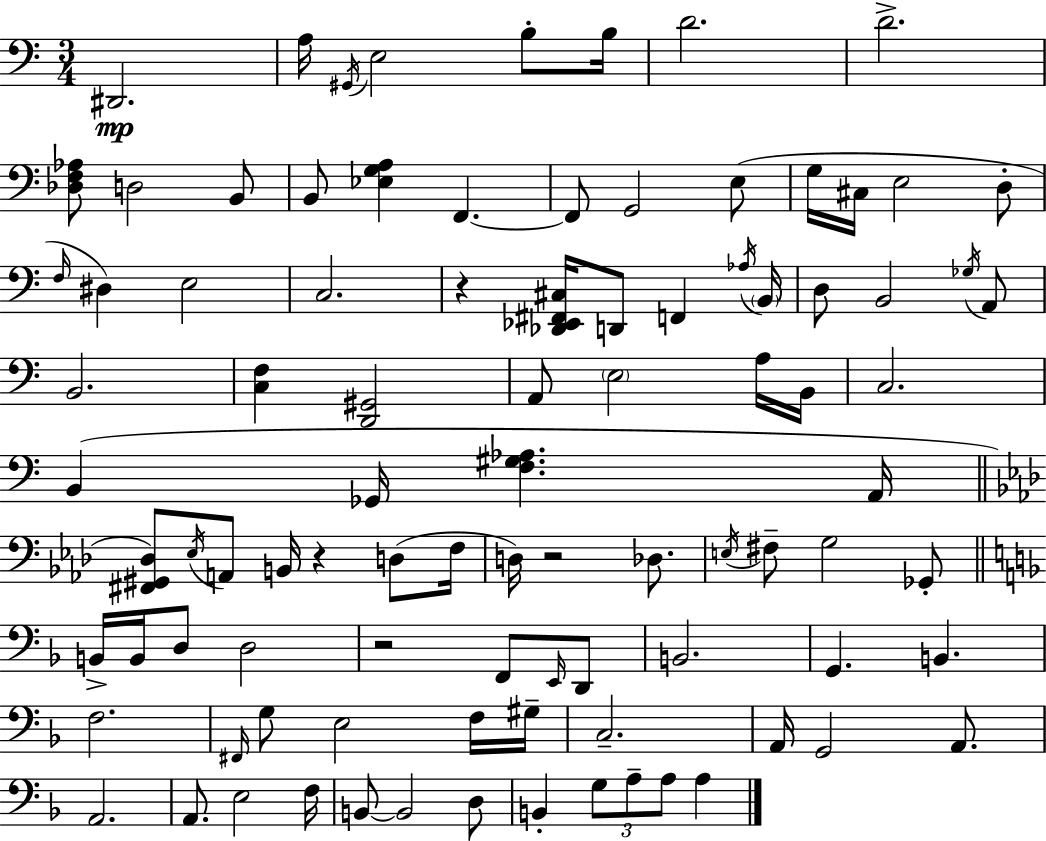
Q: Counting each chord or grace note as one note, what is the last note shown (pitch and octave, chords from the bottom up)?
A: A3